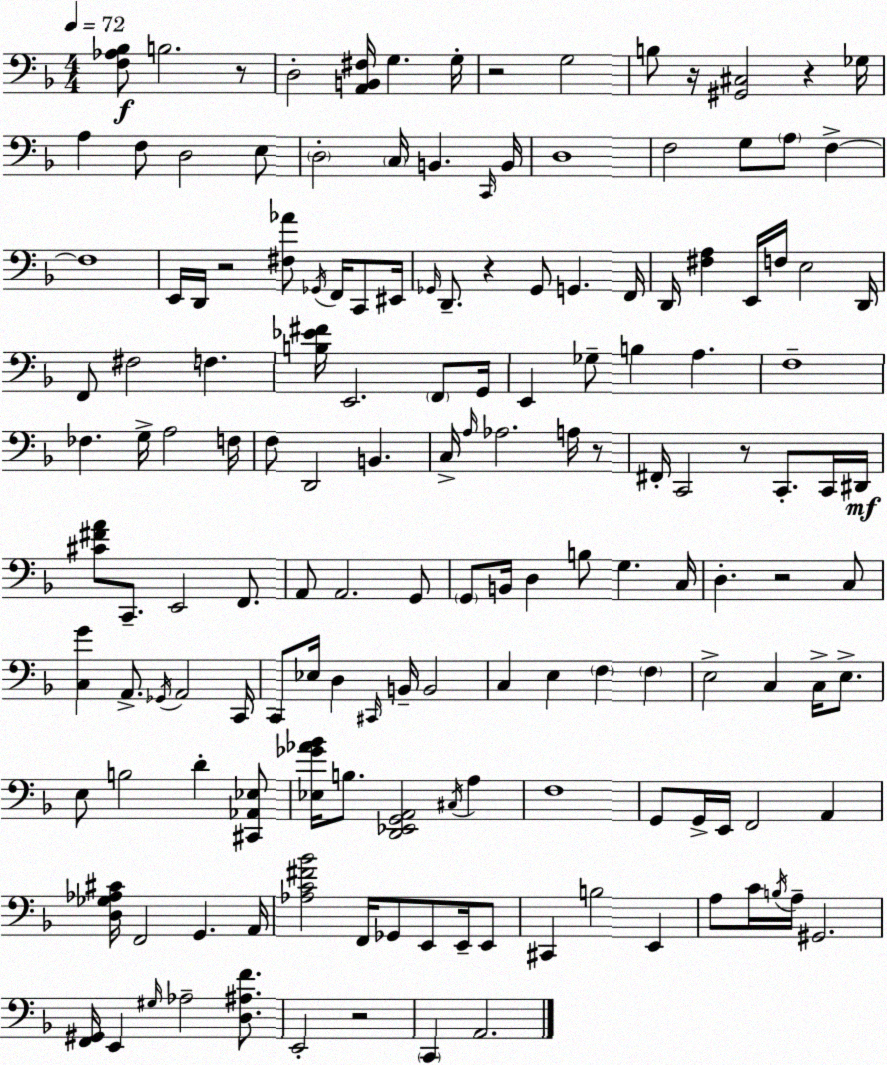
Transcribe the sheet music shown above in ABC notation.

X:1
T:
M:4/4
L:1/8
Q:1/4=72
K:Dm clef=bass
!f![F,_A,B,] =B,6 z | .D,4 [A,,=B,,^F,]/2 G,3 .G,/2 | z4 G,4 | =B, z/2 [^G,,^C,]4 z2 _G,/2 |
A,2 F, D,4 E, | .D,4 C,/2 =B,,3 {C,,/2} =B,,/2 | D,8 | F,4 G, A, !accent!F,2- |
F,8 | E,,/2 D,,/2 z4 [^F,_A] {/_G,,/2} =F,,/2 C,, ^E,,/2 | {_G,,/2} !tenuto!D,,3/2 z2 _G,, =G,,3 F,,/2 | D,,/2 [^F,A,]2 E,,/2 =F,/2 E,4 D,,/2 |
F,, ^F,4 =F,3 | [=B,_E^F]/2 =E,,6 =F,, G,,/2 | E,,2 !tenuto!_G, =B,2 A,3 | !tenuto!F,8 |
_F,3 !accent!G,/2 A,4 =F,/2 | F, D,,4 =B,,3 | !accent!C,/2 {A,/2} _A,6 =A,/2 z | .^F,,/2 C,,4 z .C,,3/2 C,,/2 !mf!^D,,/2 |
[^C^FA] !tenuto!=C,,3/2 E,,4 =F,,3/2 | A,, A,,6 G,, | G,, =B,,/2 D,2 =B, G,3 C,/2 | .D,3 z4 C, |
[C,G]2 !accent!A,,3/2 {/_G,,/2} A,,4 C,,/2 | C,, _E,/2 D,2 {^C,,/2} !tenuto!=B,,/2 =B,,4 | C,2 E,2 F,2 F,2 | !accent!E,4 C,2 !accent!C,/2 !accent!E,3/2 |
E, =B,4 .D2 [^C,,_A,,_E,] | [_E,_G_AB]/2 =B,3/2 [D,,_E,,=G,,=A,,]4 {/^C,/2} =A,2 | F,8 | G,, !accent!G,,/2 E,,/2 F,,4 A,,2 |
[D,_G,_A,^C]/2 F,,4 =G,,3 =A,,/2 | [_A,C^FB]4 =F,,/2 _G,, E,, !tenuto!E,,/2 E,, | ^C,,2 =B,4 E,,2 | A, C/2 {/=B,/2} !tenuto!A,/2 ^G,,6 |
[F,,^G,,]/2 E,,2 {^G,/2} !tenuto!_A,4 [D,^A,F]3/2 | .E,,4 z4 | C,,2 A,,6 |]